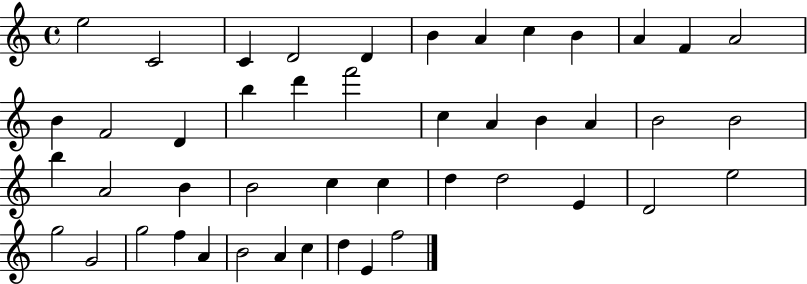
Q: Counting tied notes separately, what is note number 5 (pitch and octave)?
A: D4